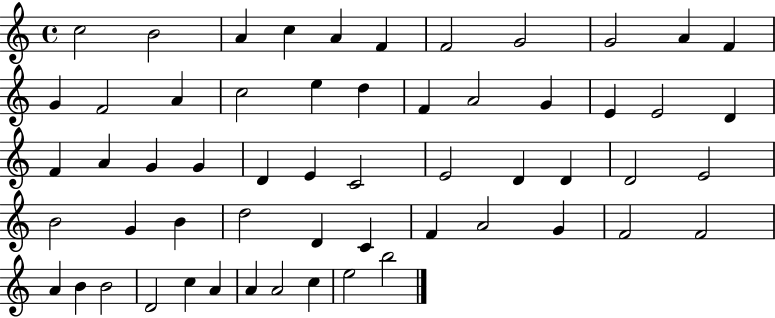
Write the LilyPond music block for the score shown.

{
  \clef treble
  \time 4/4
  \defaultTimeSignature
  \key c \major
  c''2 b'2 | a'4 c''4 a'4 f'4 | f'2 g'2 | g'2 a'4 f'4 | \break g'4 f'2 a'4 | c''2 e''4 d''4 | f'4 a'2 g'4 | e'4 e'2 d'4 | \break f'4 a'4 g'4 g'4 | d'4 e'4 c'2 | e'2 d'4 d'4 | d'2 e'2 | \break b'2 g'4 b'4 | d''2 d'4 c'4 | f'4 a'2 g'4 | f'2 f'2 | \break a'4 b'4 b'2 | d'2 c''4 a'4 | a'4 a'2 c''4 | e''2 b''2 | \break \bar "|."
}